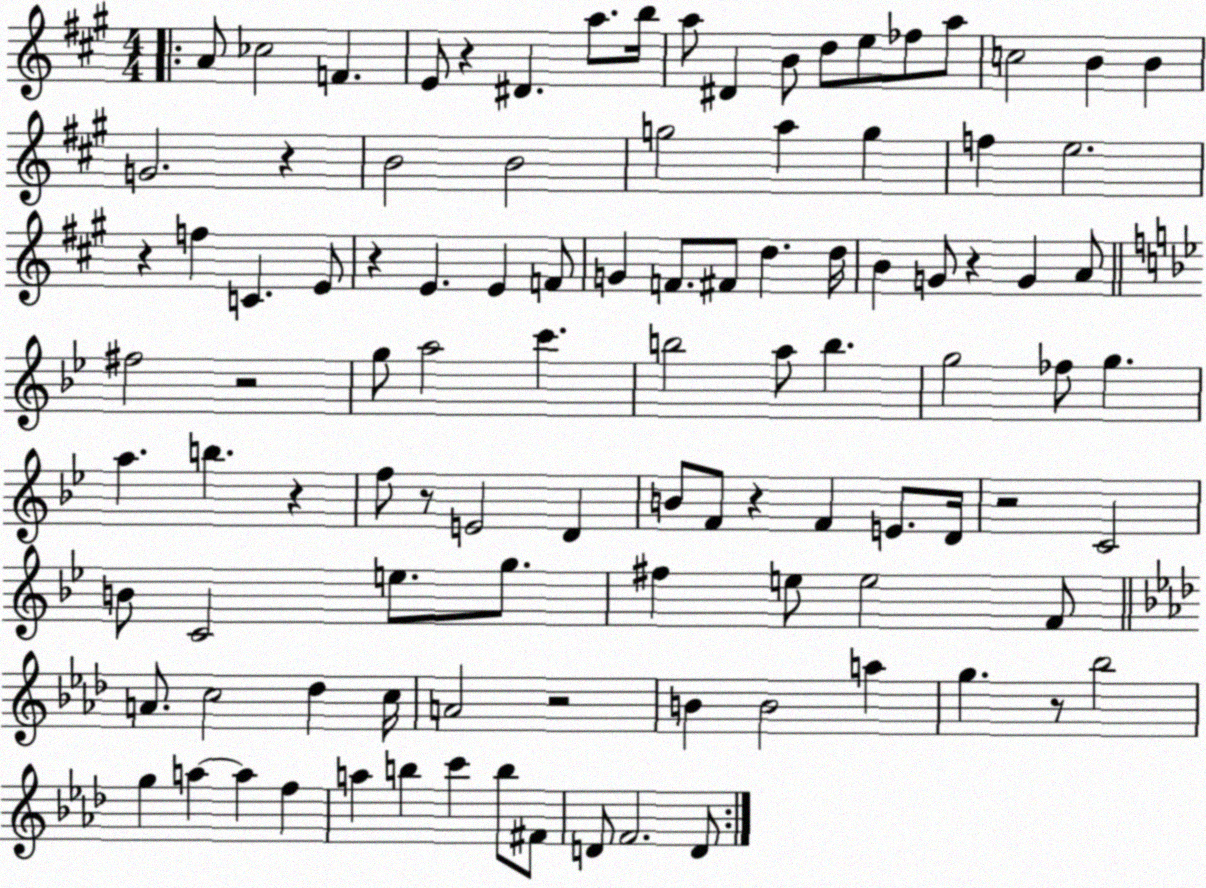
X:1
T:
M:4/4
L:1/8
K:A
|: A _c4 =F3 | E z2 ^D3 a3/2 b/2 | a ^D2 B =d e _f a | =c4 B2 B2 |
=G6 z2 | B4 B4 | =g4 a2 =g2 | =f2 e6 |
z2 =f2 =C3 E | z2 E3 E2 =F | =G2 =F3/2 ^F d3 d/2 | B2 =G z2 =G2 A ||
K:Bb
^f4 z4 | g a4 c'3 | =b4 a =b3 | g4 _f g3 |
a3 =b3 z2 | f z =E4 D2 | =B F z2 F2 =E3/2 D/2 | z4 C4 |
=B C4 =e3/2 g3/2 | ^f2 =e =e4 =F ||
K:Ab
=A3/2 c4 d2 c/2 | =A4 z4 | =B2 =B4 =a2 | g3 z b4 |
g2 =a2- =a2 f2 | =a2 =b2 c'2 =b ^F | =D F6 =D :|